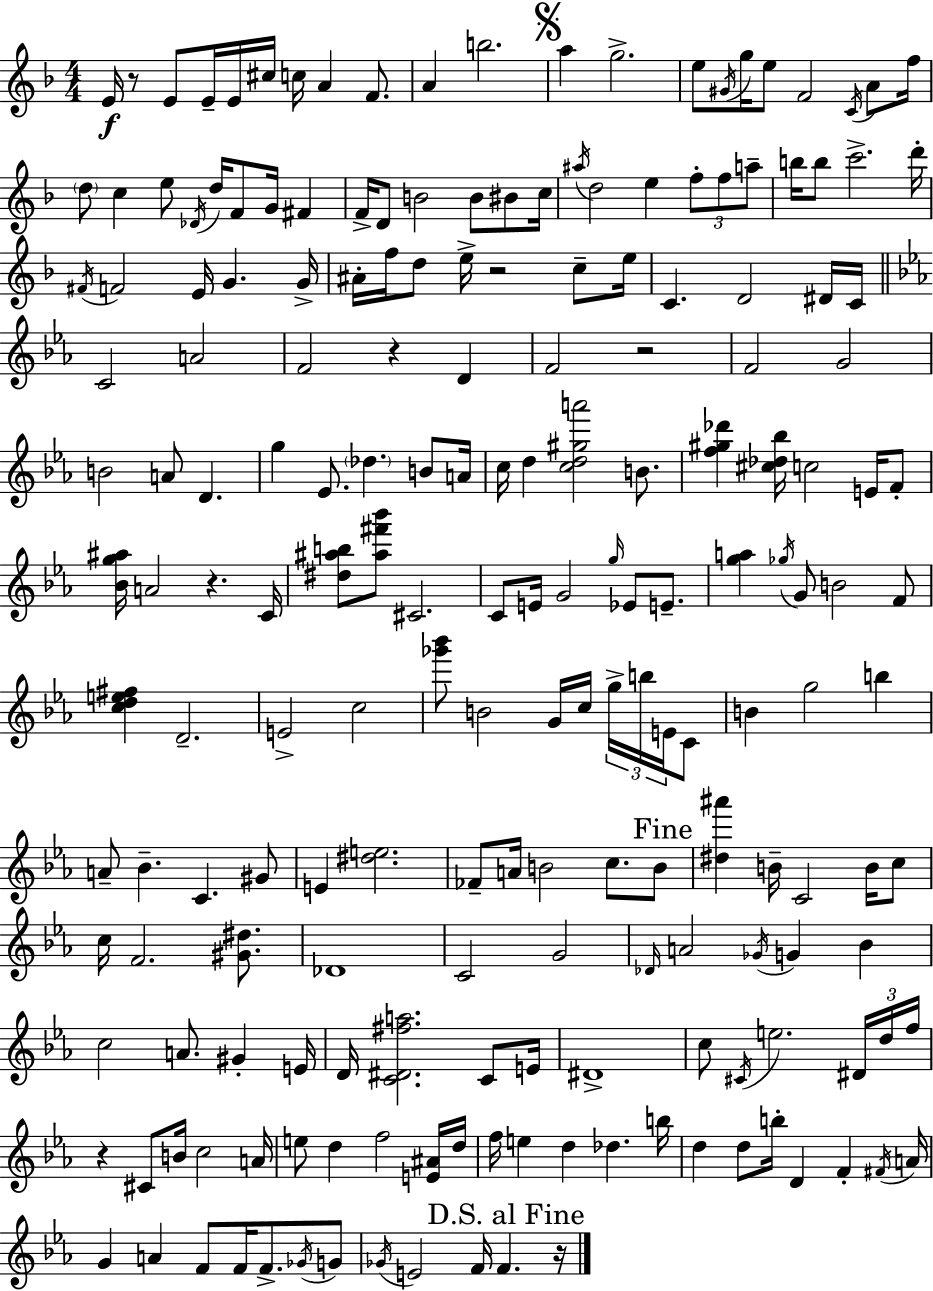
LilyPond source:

{
  \clef treble
  \numericTimeSignature
  \time 4/4
  \key f \major
  e'16\f r8 e'8 e'16-- e'16 cis''16 c''16 a'4 f'8. | a'4 b''2. | \mark \markup { \musicglyph "scripts.segno" } a''4 g''2.-> | e''8 \acciaccatura { gis'16 } g''16 e''8 f'2 \acciaccatura { c'16 } a'8 f''16 | \break \parenthesize d''8 c''4 e''8 \acciaccatura { des'16 } d''16 f'8 g'16 fis'4 | f'16-> d'8 b'2 b'8 bis'8 c''16 | \acciaccatura { ais''16 } d''2 e''4 \tuplet 3/2 { f''8-. f''8 a''8-- } | b''16 b''8 c'''2.-> d'''16-. | \break \acciaccatura { fis'16 } f'2 e'16 g'4. g'16-> | ais'16-. f''16 d''8 e''16-> r2 c''8-- e''16 | c'4. d'2 dis'16 c'16 | \bar "||" \break \key c \minor c'2 a'2 | f'2 r4 d'4 | f'2 r2 | f'2 g'2 | \break b'2 a'8 d'4. | g''4 ees'8. \parenthesize des''4. b'8 a'16 | c''16 d''4 <c'' d'' gis'' a'''>2 b'8. | <f'' gis'' des'''>4 <cis'' des'' bes''>16 c''2 e'16 f'8-. | \break <bes' g'' ais''>16 a'2 r4. c'16 | <dis'' ais'' b''>8 <ais'' fis''' bes'''>8 cis'2. | c'8 e'16 g'2 \grace { g''16 } ees'8 e'8.-- | <g'' a''>4 \acciaccatura { ges''16 } g'8 b'2 f'8 | \break <c'' d'' e'' fis''>4 d'2.-- | e'2-> c''2 | <ges''' bes'''>8 b'2 g'16 c''16 \tuplet 3/2 { g''16-> b''16 e'16 } c'8 | b'4 g''2 b''4 | \break a'8-- bes'4.-- c'4. gis'8 | e'4 <dis'' e''>2. | fes'8-- a'16 b'2 c''8. b'8 | \once \override Score.RehearsalMark.break-visibility = #begin-of-line-invisible \once \override Score.RehearsalMark.self-alignment-X = #RIGHT \mark "Fine" <dis'' ais'''>4 b'16-- c'2 b'16 c''8 | \break c''16 f'2. <gis' dis''>8. | des'1 | c'2 g'2 | \grace { des'16 } a'2 \acciaccatura { ges'16 } g'4 bes'4 | \break c''2 a'8. gis'4-. e'16 | d'16 <c' dis' fis'' a''>2. c'8 e'16 | dis'1-> | c''8 \acciaccatura { cis'16 } e''2. \tuplet 3/2 { dis'16 d''16 f''16 } | \break r4 cis'8 b'16 c''2 a'16 | e''8 d''4 f''2 <e' ais'>16 d''16 | f''16 e''4 d''4 des''4. b''16 | d''4 d''8 b''16-. d'4 f'4-. \acciaccatura { fis'16 } a'16 | \break g'4 a'4 f'8 f'16 f'8.-> \acciaccatura { ges'16 } g'8 | \acciaccatura { ges'16 } e'2 f'16 f'4. r16 | \once \override Score.RehearsalMark.break-visibility = #begin-of-line-invisible \once \override Score.RehearsalMark.self-alignment-X = #RIGHT \mark "D.S. al Fine" \bar "|."
}